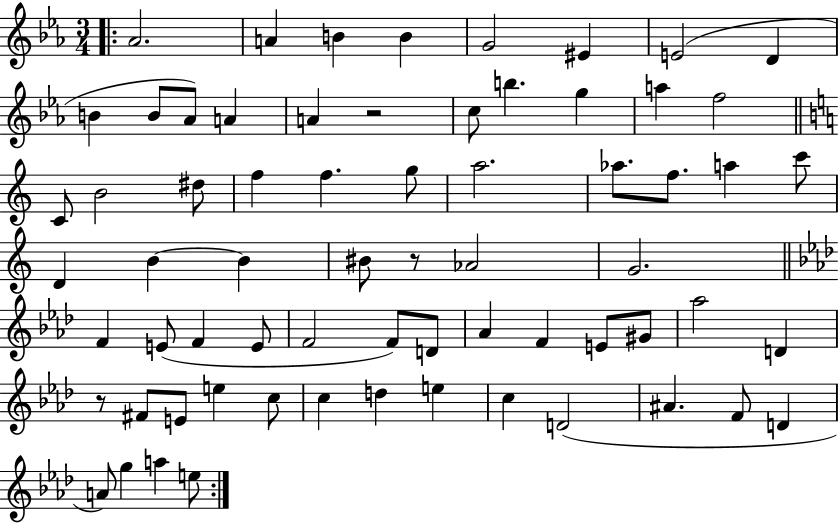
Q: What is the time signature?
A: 3/4